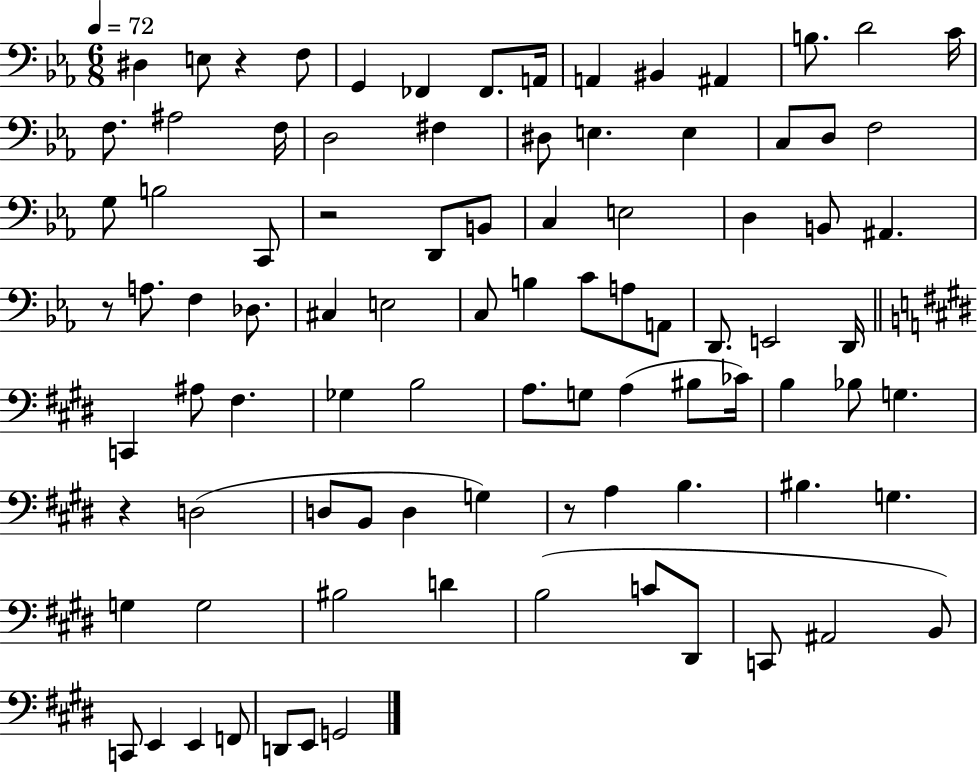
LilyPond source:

{
  \clef bass
  \numericTimeSignature
  \time 6/8
  \key ees \major
  \tempo 4 = 72
  dis4 e8 r4 f8 | g,4 fes,4 fes,8. a,16 | a,4 bis,4 ais,4 | b8. d'2 c'16 | \break f8. ais2 f16 | d2 fis4 | dis8 e4. e4 | c8 d8 f2 | \break g8 b2 c,8 | r2 d,8 b,8 | c4 e2 | d4 b,8 ais,4. | \break r8 a8. f4 des8. | cis4 e2 | c8 b4 c'8 a8 a,8 | d,8. e,2 d,16 | \break \bar "||" \break \key e \major c,4 ais8 fis4. | ges4 b2 | a8. g8 a4( bis8 ces'16) | b4 bes8 g4. | \break r4 d2( | d8 b,8 d4 g4) | r8 a4 b4. | bis4. g4. | \break g4 g2 | bis2 d'4 | b2( c'8 dis,8 | c,8 ais,2 b,8) | \break c,8 e,4 e,4 f,8 | d,8 e,8 g,2 | \bar "|."
}